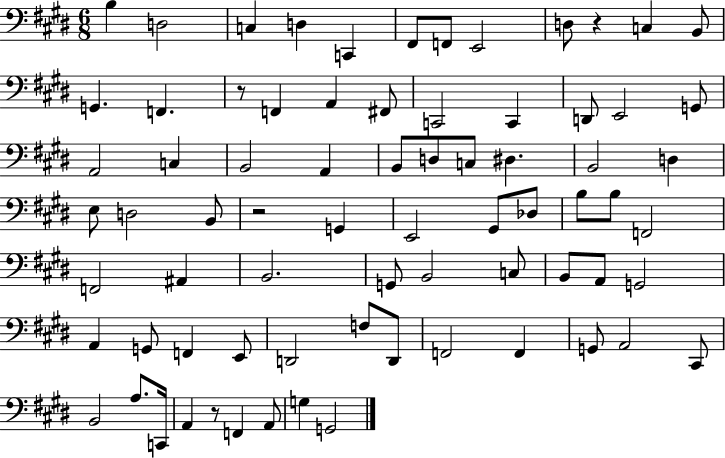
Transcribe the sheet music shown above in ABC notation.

X:1
T:
M:6/8
L:1/8
K:E clef=bass
B,2 =D,4 | =C,2 =D,2 =C,,2 | F,, =F,, E,,4 | =D, z2 =C,2 B,, |
=G,,3 =F,,3 | z =F,,2 A,,2 ^F,, | =C,,4 =C,,2 | =D,, E,,4 =G,, |
A,,4 =C,2 | B,,4 A,,2 | B,, =D, =C, ^D,3 | B,,4 =D,2 |
E, =D,4 B,, | z4 =G,,2 | E,,4 G,, _D, | B, B, =F,,4 |
=F,,4 ^A,,2 | B,,6 | =G,, B,,4 =C, | B,, A,, =G,,4 |
A,,2 =G,, =F,,2 E,, | =D,,4 =F, =D,, | =F,,4 =F,,2 | =G,, A,,4 C,, |
B,,4 A,3/2 =C,,/2 | A,,2 z =F,,2 A,, | =G,2 =G,,4 |]